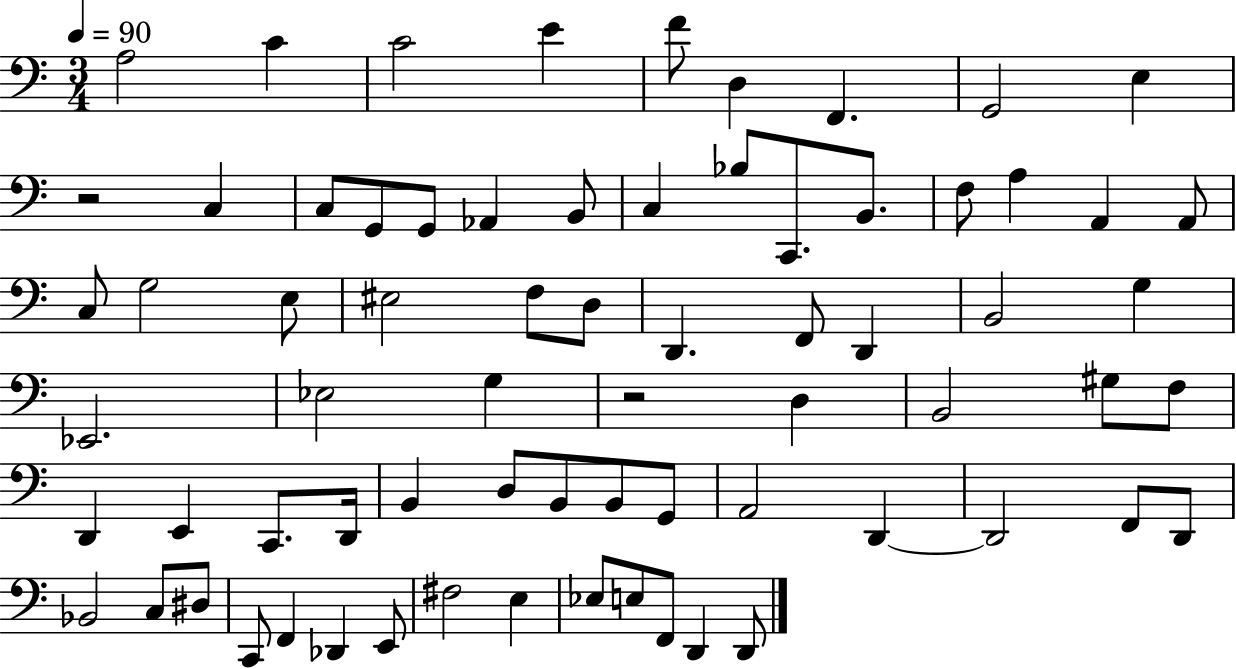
{
  \clef bass
  \numericTimeSignature
  \time 3/4
  \key c \major
  \tempo 4 = 90
  a2 c'4 | c'2 e'4 | f'8 d4 f,4. | g,2 e4 | \break r2 c4 | c8 g,8 g,8 aes,4 b,8 | c4 bes8 c,8. b,8. | f8 a4 a,4 a,8 | \break c8 g2 e8 | eis2 f8 d8 | d,4. f,8 d,4 | b,2 g4 | \break ees,2. | ees2 g4 | r2 d4 | b,2 gis8 f8 | \break d,4 e,4 c,8. d,16 | b,4 d8 b,8 b,8 g,8 | a,2 d,4~ | d,2 f,8 d,8 | \break bes,2 c8 dis8 | c,8 f,4 des,4 e,8 | fis2 e4 | ees8 e8 f,8 d,4 d,8 | \break \bar "|."
}